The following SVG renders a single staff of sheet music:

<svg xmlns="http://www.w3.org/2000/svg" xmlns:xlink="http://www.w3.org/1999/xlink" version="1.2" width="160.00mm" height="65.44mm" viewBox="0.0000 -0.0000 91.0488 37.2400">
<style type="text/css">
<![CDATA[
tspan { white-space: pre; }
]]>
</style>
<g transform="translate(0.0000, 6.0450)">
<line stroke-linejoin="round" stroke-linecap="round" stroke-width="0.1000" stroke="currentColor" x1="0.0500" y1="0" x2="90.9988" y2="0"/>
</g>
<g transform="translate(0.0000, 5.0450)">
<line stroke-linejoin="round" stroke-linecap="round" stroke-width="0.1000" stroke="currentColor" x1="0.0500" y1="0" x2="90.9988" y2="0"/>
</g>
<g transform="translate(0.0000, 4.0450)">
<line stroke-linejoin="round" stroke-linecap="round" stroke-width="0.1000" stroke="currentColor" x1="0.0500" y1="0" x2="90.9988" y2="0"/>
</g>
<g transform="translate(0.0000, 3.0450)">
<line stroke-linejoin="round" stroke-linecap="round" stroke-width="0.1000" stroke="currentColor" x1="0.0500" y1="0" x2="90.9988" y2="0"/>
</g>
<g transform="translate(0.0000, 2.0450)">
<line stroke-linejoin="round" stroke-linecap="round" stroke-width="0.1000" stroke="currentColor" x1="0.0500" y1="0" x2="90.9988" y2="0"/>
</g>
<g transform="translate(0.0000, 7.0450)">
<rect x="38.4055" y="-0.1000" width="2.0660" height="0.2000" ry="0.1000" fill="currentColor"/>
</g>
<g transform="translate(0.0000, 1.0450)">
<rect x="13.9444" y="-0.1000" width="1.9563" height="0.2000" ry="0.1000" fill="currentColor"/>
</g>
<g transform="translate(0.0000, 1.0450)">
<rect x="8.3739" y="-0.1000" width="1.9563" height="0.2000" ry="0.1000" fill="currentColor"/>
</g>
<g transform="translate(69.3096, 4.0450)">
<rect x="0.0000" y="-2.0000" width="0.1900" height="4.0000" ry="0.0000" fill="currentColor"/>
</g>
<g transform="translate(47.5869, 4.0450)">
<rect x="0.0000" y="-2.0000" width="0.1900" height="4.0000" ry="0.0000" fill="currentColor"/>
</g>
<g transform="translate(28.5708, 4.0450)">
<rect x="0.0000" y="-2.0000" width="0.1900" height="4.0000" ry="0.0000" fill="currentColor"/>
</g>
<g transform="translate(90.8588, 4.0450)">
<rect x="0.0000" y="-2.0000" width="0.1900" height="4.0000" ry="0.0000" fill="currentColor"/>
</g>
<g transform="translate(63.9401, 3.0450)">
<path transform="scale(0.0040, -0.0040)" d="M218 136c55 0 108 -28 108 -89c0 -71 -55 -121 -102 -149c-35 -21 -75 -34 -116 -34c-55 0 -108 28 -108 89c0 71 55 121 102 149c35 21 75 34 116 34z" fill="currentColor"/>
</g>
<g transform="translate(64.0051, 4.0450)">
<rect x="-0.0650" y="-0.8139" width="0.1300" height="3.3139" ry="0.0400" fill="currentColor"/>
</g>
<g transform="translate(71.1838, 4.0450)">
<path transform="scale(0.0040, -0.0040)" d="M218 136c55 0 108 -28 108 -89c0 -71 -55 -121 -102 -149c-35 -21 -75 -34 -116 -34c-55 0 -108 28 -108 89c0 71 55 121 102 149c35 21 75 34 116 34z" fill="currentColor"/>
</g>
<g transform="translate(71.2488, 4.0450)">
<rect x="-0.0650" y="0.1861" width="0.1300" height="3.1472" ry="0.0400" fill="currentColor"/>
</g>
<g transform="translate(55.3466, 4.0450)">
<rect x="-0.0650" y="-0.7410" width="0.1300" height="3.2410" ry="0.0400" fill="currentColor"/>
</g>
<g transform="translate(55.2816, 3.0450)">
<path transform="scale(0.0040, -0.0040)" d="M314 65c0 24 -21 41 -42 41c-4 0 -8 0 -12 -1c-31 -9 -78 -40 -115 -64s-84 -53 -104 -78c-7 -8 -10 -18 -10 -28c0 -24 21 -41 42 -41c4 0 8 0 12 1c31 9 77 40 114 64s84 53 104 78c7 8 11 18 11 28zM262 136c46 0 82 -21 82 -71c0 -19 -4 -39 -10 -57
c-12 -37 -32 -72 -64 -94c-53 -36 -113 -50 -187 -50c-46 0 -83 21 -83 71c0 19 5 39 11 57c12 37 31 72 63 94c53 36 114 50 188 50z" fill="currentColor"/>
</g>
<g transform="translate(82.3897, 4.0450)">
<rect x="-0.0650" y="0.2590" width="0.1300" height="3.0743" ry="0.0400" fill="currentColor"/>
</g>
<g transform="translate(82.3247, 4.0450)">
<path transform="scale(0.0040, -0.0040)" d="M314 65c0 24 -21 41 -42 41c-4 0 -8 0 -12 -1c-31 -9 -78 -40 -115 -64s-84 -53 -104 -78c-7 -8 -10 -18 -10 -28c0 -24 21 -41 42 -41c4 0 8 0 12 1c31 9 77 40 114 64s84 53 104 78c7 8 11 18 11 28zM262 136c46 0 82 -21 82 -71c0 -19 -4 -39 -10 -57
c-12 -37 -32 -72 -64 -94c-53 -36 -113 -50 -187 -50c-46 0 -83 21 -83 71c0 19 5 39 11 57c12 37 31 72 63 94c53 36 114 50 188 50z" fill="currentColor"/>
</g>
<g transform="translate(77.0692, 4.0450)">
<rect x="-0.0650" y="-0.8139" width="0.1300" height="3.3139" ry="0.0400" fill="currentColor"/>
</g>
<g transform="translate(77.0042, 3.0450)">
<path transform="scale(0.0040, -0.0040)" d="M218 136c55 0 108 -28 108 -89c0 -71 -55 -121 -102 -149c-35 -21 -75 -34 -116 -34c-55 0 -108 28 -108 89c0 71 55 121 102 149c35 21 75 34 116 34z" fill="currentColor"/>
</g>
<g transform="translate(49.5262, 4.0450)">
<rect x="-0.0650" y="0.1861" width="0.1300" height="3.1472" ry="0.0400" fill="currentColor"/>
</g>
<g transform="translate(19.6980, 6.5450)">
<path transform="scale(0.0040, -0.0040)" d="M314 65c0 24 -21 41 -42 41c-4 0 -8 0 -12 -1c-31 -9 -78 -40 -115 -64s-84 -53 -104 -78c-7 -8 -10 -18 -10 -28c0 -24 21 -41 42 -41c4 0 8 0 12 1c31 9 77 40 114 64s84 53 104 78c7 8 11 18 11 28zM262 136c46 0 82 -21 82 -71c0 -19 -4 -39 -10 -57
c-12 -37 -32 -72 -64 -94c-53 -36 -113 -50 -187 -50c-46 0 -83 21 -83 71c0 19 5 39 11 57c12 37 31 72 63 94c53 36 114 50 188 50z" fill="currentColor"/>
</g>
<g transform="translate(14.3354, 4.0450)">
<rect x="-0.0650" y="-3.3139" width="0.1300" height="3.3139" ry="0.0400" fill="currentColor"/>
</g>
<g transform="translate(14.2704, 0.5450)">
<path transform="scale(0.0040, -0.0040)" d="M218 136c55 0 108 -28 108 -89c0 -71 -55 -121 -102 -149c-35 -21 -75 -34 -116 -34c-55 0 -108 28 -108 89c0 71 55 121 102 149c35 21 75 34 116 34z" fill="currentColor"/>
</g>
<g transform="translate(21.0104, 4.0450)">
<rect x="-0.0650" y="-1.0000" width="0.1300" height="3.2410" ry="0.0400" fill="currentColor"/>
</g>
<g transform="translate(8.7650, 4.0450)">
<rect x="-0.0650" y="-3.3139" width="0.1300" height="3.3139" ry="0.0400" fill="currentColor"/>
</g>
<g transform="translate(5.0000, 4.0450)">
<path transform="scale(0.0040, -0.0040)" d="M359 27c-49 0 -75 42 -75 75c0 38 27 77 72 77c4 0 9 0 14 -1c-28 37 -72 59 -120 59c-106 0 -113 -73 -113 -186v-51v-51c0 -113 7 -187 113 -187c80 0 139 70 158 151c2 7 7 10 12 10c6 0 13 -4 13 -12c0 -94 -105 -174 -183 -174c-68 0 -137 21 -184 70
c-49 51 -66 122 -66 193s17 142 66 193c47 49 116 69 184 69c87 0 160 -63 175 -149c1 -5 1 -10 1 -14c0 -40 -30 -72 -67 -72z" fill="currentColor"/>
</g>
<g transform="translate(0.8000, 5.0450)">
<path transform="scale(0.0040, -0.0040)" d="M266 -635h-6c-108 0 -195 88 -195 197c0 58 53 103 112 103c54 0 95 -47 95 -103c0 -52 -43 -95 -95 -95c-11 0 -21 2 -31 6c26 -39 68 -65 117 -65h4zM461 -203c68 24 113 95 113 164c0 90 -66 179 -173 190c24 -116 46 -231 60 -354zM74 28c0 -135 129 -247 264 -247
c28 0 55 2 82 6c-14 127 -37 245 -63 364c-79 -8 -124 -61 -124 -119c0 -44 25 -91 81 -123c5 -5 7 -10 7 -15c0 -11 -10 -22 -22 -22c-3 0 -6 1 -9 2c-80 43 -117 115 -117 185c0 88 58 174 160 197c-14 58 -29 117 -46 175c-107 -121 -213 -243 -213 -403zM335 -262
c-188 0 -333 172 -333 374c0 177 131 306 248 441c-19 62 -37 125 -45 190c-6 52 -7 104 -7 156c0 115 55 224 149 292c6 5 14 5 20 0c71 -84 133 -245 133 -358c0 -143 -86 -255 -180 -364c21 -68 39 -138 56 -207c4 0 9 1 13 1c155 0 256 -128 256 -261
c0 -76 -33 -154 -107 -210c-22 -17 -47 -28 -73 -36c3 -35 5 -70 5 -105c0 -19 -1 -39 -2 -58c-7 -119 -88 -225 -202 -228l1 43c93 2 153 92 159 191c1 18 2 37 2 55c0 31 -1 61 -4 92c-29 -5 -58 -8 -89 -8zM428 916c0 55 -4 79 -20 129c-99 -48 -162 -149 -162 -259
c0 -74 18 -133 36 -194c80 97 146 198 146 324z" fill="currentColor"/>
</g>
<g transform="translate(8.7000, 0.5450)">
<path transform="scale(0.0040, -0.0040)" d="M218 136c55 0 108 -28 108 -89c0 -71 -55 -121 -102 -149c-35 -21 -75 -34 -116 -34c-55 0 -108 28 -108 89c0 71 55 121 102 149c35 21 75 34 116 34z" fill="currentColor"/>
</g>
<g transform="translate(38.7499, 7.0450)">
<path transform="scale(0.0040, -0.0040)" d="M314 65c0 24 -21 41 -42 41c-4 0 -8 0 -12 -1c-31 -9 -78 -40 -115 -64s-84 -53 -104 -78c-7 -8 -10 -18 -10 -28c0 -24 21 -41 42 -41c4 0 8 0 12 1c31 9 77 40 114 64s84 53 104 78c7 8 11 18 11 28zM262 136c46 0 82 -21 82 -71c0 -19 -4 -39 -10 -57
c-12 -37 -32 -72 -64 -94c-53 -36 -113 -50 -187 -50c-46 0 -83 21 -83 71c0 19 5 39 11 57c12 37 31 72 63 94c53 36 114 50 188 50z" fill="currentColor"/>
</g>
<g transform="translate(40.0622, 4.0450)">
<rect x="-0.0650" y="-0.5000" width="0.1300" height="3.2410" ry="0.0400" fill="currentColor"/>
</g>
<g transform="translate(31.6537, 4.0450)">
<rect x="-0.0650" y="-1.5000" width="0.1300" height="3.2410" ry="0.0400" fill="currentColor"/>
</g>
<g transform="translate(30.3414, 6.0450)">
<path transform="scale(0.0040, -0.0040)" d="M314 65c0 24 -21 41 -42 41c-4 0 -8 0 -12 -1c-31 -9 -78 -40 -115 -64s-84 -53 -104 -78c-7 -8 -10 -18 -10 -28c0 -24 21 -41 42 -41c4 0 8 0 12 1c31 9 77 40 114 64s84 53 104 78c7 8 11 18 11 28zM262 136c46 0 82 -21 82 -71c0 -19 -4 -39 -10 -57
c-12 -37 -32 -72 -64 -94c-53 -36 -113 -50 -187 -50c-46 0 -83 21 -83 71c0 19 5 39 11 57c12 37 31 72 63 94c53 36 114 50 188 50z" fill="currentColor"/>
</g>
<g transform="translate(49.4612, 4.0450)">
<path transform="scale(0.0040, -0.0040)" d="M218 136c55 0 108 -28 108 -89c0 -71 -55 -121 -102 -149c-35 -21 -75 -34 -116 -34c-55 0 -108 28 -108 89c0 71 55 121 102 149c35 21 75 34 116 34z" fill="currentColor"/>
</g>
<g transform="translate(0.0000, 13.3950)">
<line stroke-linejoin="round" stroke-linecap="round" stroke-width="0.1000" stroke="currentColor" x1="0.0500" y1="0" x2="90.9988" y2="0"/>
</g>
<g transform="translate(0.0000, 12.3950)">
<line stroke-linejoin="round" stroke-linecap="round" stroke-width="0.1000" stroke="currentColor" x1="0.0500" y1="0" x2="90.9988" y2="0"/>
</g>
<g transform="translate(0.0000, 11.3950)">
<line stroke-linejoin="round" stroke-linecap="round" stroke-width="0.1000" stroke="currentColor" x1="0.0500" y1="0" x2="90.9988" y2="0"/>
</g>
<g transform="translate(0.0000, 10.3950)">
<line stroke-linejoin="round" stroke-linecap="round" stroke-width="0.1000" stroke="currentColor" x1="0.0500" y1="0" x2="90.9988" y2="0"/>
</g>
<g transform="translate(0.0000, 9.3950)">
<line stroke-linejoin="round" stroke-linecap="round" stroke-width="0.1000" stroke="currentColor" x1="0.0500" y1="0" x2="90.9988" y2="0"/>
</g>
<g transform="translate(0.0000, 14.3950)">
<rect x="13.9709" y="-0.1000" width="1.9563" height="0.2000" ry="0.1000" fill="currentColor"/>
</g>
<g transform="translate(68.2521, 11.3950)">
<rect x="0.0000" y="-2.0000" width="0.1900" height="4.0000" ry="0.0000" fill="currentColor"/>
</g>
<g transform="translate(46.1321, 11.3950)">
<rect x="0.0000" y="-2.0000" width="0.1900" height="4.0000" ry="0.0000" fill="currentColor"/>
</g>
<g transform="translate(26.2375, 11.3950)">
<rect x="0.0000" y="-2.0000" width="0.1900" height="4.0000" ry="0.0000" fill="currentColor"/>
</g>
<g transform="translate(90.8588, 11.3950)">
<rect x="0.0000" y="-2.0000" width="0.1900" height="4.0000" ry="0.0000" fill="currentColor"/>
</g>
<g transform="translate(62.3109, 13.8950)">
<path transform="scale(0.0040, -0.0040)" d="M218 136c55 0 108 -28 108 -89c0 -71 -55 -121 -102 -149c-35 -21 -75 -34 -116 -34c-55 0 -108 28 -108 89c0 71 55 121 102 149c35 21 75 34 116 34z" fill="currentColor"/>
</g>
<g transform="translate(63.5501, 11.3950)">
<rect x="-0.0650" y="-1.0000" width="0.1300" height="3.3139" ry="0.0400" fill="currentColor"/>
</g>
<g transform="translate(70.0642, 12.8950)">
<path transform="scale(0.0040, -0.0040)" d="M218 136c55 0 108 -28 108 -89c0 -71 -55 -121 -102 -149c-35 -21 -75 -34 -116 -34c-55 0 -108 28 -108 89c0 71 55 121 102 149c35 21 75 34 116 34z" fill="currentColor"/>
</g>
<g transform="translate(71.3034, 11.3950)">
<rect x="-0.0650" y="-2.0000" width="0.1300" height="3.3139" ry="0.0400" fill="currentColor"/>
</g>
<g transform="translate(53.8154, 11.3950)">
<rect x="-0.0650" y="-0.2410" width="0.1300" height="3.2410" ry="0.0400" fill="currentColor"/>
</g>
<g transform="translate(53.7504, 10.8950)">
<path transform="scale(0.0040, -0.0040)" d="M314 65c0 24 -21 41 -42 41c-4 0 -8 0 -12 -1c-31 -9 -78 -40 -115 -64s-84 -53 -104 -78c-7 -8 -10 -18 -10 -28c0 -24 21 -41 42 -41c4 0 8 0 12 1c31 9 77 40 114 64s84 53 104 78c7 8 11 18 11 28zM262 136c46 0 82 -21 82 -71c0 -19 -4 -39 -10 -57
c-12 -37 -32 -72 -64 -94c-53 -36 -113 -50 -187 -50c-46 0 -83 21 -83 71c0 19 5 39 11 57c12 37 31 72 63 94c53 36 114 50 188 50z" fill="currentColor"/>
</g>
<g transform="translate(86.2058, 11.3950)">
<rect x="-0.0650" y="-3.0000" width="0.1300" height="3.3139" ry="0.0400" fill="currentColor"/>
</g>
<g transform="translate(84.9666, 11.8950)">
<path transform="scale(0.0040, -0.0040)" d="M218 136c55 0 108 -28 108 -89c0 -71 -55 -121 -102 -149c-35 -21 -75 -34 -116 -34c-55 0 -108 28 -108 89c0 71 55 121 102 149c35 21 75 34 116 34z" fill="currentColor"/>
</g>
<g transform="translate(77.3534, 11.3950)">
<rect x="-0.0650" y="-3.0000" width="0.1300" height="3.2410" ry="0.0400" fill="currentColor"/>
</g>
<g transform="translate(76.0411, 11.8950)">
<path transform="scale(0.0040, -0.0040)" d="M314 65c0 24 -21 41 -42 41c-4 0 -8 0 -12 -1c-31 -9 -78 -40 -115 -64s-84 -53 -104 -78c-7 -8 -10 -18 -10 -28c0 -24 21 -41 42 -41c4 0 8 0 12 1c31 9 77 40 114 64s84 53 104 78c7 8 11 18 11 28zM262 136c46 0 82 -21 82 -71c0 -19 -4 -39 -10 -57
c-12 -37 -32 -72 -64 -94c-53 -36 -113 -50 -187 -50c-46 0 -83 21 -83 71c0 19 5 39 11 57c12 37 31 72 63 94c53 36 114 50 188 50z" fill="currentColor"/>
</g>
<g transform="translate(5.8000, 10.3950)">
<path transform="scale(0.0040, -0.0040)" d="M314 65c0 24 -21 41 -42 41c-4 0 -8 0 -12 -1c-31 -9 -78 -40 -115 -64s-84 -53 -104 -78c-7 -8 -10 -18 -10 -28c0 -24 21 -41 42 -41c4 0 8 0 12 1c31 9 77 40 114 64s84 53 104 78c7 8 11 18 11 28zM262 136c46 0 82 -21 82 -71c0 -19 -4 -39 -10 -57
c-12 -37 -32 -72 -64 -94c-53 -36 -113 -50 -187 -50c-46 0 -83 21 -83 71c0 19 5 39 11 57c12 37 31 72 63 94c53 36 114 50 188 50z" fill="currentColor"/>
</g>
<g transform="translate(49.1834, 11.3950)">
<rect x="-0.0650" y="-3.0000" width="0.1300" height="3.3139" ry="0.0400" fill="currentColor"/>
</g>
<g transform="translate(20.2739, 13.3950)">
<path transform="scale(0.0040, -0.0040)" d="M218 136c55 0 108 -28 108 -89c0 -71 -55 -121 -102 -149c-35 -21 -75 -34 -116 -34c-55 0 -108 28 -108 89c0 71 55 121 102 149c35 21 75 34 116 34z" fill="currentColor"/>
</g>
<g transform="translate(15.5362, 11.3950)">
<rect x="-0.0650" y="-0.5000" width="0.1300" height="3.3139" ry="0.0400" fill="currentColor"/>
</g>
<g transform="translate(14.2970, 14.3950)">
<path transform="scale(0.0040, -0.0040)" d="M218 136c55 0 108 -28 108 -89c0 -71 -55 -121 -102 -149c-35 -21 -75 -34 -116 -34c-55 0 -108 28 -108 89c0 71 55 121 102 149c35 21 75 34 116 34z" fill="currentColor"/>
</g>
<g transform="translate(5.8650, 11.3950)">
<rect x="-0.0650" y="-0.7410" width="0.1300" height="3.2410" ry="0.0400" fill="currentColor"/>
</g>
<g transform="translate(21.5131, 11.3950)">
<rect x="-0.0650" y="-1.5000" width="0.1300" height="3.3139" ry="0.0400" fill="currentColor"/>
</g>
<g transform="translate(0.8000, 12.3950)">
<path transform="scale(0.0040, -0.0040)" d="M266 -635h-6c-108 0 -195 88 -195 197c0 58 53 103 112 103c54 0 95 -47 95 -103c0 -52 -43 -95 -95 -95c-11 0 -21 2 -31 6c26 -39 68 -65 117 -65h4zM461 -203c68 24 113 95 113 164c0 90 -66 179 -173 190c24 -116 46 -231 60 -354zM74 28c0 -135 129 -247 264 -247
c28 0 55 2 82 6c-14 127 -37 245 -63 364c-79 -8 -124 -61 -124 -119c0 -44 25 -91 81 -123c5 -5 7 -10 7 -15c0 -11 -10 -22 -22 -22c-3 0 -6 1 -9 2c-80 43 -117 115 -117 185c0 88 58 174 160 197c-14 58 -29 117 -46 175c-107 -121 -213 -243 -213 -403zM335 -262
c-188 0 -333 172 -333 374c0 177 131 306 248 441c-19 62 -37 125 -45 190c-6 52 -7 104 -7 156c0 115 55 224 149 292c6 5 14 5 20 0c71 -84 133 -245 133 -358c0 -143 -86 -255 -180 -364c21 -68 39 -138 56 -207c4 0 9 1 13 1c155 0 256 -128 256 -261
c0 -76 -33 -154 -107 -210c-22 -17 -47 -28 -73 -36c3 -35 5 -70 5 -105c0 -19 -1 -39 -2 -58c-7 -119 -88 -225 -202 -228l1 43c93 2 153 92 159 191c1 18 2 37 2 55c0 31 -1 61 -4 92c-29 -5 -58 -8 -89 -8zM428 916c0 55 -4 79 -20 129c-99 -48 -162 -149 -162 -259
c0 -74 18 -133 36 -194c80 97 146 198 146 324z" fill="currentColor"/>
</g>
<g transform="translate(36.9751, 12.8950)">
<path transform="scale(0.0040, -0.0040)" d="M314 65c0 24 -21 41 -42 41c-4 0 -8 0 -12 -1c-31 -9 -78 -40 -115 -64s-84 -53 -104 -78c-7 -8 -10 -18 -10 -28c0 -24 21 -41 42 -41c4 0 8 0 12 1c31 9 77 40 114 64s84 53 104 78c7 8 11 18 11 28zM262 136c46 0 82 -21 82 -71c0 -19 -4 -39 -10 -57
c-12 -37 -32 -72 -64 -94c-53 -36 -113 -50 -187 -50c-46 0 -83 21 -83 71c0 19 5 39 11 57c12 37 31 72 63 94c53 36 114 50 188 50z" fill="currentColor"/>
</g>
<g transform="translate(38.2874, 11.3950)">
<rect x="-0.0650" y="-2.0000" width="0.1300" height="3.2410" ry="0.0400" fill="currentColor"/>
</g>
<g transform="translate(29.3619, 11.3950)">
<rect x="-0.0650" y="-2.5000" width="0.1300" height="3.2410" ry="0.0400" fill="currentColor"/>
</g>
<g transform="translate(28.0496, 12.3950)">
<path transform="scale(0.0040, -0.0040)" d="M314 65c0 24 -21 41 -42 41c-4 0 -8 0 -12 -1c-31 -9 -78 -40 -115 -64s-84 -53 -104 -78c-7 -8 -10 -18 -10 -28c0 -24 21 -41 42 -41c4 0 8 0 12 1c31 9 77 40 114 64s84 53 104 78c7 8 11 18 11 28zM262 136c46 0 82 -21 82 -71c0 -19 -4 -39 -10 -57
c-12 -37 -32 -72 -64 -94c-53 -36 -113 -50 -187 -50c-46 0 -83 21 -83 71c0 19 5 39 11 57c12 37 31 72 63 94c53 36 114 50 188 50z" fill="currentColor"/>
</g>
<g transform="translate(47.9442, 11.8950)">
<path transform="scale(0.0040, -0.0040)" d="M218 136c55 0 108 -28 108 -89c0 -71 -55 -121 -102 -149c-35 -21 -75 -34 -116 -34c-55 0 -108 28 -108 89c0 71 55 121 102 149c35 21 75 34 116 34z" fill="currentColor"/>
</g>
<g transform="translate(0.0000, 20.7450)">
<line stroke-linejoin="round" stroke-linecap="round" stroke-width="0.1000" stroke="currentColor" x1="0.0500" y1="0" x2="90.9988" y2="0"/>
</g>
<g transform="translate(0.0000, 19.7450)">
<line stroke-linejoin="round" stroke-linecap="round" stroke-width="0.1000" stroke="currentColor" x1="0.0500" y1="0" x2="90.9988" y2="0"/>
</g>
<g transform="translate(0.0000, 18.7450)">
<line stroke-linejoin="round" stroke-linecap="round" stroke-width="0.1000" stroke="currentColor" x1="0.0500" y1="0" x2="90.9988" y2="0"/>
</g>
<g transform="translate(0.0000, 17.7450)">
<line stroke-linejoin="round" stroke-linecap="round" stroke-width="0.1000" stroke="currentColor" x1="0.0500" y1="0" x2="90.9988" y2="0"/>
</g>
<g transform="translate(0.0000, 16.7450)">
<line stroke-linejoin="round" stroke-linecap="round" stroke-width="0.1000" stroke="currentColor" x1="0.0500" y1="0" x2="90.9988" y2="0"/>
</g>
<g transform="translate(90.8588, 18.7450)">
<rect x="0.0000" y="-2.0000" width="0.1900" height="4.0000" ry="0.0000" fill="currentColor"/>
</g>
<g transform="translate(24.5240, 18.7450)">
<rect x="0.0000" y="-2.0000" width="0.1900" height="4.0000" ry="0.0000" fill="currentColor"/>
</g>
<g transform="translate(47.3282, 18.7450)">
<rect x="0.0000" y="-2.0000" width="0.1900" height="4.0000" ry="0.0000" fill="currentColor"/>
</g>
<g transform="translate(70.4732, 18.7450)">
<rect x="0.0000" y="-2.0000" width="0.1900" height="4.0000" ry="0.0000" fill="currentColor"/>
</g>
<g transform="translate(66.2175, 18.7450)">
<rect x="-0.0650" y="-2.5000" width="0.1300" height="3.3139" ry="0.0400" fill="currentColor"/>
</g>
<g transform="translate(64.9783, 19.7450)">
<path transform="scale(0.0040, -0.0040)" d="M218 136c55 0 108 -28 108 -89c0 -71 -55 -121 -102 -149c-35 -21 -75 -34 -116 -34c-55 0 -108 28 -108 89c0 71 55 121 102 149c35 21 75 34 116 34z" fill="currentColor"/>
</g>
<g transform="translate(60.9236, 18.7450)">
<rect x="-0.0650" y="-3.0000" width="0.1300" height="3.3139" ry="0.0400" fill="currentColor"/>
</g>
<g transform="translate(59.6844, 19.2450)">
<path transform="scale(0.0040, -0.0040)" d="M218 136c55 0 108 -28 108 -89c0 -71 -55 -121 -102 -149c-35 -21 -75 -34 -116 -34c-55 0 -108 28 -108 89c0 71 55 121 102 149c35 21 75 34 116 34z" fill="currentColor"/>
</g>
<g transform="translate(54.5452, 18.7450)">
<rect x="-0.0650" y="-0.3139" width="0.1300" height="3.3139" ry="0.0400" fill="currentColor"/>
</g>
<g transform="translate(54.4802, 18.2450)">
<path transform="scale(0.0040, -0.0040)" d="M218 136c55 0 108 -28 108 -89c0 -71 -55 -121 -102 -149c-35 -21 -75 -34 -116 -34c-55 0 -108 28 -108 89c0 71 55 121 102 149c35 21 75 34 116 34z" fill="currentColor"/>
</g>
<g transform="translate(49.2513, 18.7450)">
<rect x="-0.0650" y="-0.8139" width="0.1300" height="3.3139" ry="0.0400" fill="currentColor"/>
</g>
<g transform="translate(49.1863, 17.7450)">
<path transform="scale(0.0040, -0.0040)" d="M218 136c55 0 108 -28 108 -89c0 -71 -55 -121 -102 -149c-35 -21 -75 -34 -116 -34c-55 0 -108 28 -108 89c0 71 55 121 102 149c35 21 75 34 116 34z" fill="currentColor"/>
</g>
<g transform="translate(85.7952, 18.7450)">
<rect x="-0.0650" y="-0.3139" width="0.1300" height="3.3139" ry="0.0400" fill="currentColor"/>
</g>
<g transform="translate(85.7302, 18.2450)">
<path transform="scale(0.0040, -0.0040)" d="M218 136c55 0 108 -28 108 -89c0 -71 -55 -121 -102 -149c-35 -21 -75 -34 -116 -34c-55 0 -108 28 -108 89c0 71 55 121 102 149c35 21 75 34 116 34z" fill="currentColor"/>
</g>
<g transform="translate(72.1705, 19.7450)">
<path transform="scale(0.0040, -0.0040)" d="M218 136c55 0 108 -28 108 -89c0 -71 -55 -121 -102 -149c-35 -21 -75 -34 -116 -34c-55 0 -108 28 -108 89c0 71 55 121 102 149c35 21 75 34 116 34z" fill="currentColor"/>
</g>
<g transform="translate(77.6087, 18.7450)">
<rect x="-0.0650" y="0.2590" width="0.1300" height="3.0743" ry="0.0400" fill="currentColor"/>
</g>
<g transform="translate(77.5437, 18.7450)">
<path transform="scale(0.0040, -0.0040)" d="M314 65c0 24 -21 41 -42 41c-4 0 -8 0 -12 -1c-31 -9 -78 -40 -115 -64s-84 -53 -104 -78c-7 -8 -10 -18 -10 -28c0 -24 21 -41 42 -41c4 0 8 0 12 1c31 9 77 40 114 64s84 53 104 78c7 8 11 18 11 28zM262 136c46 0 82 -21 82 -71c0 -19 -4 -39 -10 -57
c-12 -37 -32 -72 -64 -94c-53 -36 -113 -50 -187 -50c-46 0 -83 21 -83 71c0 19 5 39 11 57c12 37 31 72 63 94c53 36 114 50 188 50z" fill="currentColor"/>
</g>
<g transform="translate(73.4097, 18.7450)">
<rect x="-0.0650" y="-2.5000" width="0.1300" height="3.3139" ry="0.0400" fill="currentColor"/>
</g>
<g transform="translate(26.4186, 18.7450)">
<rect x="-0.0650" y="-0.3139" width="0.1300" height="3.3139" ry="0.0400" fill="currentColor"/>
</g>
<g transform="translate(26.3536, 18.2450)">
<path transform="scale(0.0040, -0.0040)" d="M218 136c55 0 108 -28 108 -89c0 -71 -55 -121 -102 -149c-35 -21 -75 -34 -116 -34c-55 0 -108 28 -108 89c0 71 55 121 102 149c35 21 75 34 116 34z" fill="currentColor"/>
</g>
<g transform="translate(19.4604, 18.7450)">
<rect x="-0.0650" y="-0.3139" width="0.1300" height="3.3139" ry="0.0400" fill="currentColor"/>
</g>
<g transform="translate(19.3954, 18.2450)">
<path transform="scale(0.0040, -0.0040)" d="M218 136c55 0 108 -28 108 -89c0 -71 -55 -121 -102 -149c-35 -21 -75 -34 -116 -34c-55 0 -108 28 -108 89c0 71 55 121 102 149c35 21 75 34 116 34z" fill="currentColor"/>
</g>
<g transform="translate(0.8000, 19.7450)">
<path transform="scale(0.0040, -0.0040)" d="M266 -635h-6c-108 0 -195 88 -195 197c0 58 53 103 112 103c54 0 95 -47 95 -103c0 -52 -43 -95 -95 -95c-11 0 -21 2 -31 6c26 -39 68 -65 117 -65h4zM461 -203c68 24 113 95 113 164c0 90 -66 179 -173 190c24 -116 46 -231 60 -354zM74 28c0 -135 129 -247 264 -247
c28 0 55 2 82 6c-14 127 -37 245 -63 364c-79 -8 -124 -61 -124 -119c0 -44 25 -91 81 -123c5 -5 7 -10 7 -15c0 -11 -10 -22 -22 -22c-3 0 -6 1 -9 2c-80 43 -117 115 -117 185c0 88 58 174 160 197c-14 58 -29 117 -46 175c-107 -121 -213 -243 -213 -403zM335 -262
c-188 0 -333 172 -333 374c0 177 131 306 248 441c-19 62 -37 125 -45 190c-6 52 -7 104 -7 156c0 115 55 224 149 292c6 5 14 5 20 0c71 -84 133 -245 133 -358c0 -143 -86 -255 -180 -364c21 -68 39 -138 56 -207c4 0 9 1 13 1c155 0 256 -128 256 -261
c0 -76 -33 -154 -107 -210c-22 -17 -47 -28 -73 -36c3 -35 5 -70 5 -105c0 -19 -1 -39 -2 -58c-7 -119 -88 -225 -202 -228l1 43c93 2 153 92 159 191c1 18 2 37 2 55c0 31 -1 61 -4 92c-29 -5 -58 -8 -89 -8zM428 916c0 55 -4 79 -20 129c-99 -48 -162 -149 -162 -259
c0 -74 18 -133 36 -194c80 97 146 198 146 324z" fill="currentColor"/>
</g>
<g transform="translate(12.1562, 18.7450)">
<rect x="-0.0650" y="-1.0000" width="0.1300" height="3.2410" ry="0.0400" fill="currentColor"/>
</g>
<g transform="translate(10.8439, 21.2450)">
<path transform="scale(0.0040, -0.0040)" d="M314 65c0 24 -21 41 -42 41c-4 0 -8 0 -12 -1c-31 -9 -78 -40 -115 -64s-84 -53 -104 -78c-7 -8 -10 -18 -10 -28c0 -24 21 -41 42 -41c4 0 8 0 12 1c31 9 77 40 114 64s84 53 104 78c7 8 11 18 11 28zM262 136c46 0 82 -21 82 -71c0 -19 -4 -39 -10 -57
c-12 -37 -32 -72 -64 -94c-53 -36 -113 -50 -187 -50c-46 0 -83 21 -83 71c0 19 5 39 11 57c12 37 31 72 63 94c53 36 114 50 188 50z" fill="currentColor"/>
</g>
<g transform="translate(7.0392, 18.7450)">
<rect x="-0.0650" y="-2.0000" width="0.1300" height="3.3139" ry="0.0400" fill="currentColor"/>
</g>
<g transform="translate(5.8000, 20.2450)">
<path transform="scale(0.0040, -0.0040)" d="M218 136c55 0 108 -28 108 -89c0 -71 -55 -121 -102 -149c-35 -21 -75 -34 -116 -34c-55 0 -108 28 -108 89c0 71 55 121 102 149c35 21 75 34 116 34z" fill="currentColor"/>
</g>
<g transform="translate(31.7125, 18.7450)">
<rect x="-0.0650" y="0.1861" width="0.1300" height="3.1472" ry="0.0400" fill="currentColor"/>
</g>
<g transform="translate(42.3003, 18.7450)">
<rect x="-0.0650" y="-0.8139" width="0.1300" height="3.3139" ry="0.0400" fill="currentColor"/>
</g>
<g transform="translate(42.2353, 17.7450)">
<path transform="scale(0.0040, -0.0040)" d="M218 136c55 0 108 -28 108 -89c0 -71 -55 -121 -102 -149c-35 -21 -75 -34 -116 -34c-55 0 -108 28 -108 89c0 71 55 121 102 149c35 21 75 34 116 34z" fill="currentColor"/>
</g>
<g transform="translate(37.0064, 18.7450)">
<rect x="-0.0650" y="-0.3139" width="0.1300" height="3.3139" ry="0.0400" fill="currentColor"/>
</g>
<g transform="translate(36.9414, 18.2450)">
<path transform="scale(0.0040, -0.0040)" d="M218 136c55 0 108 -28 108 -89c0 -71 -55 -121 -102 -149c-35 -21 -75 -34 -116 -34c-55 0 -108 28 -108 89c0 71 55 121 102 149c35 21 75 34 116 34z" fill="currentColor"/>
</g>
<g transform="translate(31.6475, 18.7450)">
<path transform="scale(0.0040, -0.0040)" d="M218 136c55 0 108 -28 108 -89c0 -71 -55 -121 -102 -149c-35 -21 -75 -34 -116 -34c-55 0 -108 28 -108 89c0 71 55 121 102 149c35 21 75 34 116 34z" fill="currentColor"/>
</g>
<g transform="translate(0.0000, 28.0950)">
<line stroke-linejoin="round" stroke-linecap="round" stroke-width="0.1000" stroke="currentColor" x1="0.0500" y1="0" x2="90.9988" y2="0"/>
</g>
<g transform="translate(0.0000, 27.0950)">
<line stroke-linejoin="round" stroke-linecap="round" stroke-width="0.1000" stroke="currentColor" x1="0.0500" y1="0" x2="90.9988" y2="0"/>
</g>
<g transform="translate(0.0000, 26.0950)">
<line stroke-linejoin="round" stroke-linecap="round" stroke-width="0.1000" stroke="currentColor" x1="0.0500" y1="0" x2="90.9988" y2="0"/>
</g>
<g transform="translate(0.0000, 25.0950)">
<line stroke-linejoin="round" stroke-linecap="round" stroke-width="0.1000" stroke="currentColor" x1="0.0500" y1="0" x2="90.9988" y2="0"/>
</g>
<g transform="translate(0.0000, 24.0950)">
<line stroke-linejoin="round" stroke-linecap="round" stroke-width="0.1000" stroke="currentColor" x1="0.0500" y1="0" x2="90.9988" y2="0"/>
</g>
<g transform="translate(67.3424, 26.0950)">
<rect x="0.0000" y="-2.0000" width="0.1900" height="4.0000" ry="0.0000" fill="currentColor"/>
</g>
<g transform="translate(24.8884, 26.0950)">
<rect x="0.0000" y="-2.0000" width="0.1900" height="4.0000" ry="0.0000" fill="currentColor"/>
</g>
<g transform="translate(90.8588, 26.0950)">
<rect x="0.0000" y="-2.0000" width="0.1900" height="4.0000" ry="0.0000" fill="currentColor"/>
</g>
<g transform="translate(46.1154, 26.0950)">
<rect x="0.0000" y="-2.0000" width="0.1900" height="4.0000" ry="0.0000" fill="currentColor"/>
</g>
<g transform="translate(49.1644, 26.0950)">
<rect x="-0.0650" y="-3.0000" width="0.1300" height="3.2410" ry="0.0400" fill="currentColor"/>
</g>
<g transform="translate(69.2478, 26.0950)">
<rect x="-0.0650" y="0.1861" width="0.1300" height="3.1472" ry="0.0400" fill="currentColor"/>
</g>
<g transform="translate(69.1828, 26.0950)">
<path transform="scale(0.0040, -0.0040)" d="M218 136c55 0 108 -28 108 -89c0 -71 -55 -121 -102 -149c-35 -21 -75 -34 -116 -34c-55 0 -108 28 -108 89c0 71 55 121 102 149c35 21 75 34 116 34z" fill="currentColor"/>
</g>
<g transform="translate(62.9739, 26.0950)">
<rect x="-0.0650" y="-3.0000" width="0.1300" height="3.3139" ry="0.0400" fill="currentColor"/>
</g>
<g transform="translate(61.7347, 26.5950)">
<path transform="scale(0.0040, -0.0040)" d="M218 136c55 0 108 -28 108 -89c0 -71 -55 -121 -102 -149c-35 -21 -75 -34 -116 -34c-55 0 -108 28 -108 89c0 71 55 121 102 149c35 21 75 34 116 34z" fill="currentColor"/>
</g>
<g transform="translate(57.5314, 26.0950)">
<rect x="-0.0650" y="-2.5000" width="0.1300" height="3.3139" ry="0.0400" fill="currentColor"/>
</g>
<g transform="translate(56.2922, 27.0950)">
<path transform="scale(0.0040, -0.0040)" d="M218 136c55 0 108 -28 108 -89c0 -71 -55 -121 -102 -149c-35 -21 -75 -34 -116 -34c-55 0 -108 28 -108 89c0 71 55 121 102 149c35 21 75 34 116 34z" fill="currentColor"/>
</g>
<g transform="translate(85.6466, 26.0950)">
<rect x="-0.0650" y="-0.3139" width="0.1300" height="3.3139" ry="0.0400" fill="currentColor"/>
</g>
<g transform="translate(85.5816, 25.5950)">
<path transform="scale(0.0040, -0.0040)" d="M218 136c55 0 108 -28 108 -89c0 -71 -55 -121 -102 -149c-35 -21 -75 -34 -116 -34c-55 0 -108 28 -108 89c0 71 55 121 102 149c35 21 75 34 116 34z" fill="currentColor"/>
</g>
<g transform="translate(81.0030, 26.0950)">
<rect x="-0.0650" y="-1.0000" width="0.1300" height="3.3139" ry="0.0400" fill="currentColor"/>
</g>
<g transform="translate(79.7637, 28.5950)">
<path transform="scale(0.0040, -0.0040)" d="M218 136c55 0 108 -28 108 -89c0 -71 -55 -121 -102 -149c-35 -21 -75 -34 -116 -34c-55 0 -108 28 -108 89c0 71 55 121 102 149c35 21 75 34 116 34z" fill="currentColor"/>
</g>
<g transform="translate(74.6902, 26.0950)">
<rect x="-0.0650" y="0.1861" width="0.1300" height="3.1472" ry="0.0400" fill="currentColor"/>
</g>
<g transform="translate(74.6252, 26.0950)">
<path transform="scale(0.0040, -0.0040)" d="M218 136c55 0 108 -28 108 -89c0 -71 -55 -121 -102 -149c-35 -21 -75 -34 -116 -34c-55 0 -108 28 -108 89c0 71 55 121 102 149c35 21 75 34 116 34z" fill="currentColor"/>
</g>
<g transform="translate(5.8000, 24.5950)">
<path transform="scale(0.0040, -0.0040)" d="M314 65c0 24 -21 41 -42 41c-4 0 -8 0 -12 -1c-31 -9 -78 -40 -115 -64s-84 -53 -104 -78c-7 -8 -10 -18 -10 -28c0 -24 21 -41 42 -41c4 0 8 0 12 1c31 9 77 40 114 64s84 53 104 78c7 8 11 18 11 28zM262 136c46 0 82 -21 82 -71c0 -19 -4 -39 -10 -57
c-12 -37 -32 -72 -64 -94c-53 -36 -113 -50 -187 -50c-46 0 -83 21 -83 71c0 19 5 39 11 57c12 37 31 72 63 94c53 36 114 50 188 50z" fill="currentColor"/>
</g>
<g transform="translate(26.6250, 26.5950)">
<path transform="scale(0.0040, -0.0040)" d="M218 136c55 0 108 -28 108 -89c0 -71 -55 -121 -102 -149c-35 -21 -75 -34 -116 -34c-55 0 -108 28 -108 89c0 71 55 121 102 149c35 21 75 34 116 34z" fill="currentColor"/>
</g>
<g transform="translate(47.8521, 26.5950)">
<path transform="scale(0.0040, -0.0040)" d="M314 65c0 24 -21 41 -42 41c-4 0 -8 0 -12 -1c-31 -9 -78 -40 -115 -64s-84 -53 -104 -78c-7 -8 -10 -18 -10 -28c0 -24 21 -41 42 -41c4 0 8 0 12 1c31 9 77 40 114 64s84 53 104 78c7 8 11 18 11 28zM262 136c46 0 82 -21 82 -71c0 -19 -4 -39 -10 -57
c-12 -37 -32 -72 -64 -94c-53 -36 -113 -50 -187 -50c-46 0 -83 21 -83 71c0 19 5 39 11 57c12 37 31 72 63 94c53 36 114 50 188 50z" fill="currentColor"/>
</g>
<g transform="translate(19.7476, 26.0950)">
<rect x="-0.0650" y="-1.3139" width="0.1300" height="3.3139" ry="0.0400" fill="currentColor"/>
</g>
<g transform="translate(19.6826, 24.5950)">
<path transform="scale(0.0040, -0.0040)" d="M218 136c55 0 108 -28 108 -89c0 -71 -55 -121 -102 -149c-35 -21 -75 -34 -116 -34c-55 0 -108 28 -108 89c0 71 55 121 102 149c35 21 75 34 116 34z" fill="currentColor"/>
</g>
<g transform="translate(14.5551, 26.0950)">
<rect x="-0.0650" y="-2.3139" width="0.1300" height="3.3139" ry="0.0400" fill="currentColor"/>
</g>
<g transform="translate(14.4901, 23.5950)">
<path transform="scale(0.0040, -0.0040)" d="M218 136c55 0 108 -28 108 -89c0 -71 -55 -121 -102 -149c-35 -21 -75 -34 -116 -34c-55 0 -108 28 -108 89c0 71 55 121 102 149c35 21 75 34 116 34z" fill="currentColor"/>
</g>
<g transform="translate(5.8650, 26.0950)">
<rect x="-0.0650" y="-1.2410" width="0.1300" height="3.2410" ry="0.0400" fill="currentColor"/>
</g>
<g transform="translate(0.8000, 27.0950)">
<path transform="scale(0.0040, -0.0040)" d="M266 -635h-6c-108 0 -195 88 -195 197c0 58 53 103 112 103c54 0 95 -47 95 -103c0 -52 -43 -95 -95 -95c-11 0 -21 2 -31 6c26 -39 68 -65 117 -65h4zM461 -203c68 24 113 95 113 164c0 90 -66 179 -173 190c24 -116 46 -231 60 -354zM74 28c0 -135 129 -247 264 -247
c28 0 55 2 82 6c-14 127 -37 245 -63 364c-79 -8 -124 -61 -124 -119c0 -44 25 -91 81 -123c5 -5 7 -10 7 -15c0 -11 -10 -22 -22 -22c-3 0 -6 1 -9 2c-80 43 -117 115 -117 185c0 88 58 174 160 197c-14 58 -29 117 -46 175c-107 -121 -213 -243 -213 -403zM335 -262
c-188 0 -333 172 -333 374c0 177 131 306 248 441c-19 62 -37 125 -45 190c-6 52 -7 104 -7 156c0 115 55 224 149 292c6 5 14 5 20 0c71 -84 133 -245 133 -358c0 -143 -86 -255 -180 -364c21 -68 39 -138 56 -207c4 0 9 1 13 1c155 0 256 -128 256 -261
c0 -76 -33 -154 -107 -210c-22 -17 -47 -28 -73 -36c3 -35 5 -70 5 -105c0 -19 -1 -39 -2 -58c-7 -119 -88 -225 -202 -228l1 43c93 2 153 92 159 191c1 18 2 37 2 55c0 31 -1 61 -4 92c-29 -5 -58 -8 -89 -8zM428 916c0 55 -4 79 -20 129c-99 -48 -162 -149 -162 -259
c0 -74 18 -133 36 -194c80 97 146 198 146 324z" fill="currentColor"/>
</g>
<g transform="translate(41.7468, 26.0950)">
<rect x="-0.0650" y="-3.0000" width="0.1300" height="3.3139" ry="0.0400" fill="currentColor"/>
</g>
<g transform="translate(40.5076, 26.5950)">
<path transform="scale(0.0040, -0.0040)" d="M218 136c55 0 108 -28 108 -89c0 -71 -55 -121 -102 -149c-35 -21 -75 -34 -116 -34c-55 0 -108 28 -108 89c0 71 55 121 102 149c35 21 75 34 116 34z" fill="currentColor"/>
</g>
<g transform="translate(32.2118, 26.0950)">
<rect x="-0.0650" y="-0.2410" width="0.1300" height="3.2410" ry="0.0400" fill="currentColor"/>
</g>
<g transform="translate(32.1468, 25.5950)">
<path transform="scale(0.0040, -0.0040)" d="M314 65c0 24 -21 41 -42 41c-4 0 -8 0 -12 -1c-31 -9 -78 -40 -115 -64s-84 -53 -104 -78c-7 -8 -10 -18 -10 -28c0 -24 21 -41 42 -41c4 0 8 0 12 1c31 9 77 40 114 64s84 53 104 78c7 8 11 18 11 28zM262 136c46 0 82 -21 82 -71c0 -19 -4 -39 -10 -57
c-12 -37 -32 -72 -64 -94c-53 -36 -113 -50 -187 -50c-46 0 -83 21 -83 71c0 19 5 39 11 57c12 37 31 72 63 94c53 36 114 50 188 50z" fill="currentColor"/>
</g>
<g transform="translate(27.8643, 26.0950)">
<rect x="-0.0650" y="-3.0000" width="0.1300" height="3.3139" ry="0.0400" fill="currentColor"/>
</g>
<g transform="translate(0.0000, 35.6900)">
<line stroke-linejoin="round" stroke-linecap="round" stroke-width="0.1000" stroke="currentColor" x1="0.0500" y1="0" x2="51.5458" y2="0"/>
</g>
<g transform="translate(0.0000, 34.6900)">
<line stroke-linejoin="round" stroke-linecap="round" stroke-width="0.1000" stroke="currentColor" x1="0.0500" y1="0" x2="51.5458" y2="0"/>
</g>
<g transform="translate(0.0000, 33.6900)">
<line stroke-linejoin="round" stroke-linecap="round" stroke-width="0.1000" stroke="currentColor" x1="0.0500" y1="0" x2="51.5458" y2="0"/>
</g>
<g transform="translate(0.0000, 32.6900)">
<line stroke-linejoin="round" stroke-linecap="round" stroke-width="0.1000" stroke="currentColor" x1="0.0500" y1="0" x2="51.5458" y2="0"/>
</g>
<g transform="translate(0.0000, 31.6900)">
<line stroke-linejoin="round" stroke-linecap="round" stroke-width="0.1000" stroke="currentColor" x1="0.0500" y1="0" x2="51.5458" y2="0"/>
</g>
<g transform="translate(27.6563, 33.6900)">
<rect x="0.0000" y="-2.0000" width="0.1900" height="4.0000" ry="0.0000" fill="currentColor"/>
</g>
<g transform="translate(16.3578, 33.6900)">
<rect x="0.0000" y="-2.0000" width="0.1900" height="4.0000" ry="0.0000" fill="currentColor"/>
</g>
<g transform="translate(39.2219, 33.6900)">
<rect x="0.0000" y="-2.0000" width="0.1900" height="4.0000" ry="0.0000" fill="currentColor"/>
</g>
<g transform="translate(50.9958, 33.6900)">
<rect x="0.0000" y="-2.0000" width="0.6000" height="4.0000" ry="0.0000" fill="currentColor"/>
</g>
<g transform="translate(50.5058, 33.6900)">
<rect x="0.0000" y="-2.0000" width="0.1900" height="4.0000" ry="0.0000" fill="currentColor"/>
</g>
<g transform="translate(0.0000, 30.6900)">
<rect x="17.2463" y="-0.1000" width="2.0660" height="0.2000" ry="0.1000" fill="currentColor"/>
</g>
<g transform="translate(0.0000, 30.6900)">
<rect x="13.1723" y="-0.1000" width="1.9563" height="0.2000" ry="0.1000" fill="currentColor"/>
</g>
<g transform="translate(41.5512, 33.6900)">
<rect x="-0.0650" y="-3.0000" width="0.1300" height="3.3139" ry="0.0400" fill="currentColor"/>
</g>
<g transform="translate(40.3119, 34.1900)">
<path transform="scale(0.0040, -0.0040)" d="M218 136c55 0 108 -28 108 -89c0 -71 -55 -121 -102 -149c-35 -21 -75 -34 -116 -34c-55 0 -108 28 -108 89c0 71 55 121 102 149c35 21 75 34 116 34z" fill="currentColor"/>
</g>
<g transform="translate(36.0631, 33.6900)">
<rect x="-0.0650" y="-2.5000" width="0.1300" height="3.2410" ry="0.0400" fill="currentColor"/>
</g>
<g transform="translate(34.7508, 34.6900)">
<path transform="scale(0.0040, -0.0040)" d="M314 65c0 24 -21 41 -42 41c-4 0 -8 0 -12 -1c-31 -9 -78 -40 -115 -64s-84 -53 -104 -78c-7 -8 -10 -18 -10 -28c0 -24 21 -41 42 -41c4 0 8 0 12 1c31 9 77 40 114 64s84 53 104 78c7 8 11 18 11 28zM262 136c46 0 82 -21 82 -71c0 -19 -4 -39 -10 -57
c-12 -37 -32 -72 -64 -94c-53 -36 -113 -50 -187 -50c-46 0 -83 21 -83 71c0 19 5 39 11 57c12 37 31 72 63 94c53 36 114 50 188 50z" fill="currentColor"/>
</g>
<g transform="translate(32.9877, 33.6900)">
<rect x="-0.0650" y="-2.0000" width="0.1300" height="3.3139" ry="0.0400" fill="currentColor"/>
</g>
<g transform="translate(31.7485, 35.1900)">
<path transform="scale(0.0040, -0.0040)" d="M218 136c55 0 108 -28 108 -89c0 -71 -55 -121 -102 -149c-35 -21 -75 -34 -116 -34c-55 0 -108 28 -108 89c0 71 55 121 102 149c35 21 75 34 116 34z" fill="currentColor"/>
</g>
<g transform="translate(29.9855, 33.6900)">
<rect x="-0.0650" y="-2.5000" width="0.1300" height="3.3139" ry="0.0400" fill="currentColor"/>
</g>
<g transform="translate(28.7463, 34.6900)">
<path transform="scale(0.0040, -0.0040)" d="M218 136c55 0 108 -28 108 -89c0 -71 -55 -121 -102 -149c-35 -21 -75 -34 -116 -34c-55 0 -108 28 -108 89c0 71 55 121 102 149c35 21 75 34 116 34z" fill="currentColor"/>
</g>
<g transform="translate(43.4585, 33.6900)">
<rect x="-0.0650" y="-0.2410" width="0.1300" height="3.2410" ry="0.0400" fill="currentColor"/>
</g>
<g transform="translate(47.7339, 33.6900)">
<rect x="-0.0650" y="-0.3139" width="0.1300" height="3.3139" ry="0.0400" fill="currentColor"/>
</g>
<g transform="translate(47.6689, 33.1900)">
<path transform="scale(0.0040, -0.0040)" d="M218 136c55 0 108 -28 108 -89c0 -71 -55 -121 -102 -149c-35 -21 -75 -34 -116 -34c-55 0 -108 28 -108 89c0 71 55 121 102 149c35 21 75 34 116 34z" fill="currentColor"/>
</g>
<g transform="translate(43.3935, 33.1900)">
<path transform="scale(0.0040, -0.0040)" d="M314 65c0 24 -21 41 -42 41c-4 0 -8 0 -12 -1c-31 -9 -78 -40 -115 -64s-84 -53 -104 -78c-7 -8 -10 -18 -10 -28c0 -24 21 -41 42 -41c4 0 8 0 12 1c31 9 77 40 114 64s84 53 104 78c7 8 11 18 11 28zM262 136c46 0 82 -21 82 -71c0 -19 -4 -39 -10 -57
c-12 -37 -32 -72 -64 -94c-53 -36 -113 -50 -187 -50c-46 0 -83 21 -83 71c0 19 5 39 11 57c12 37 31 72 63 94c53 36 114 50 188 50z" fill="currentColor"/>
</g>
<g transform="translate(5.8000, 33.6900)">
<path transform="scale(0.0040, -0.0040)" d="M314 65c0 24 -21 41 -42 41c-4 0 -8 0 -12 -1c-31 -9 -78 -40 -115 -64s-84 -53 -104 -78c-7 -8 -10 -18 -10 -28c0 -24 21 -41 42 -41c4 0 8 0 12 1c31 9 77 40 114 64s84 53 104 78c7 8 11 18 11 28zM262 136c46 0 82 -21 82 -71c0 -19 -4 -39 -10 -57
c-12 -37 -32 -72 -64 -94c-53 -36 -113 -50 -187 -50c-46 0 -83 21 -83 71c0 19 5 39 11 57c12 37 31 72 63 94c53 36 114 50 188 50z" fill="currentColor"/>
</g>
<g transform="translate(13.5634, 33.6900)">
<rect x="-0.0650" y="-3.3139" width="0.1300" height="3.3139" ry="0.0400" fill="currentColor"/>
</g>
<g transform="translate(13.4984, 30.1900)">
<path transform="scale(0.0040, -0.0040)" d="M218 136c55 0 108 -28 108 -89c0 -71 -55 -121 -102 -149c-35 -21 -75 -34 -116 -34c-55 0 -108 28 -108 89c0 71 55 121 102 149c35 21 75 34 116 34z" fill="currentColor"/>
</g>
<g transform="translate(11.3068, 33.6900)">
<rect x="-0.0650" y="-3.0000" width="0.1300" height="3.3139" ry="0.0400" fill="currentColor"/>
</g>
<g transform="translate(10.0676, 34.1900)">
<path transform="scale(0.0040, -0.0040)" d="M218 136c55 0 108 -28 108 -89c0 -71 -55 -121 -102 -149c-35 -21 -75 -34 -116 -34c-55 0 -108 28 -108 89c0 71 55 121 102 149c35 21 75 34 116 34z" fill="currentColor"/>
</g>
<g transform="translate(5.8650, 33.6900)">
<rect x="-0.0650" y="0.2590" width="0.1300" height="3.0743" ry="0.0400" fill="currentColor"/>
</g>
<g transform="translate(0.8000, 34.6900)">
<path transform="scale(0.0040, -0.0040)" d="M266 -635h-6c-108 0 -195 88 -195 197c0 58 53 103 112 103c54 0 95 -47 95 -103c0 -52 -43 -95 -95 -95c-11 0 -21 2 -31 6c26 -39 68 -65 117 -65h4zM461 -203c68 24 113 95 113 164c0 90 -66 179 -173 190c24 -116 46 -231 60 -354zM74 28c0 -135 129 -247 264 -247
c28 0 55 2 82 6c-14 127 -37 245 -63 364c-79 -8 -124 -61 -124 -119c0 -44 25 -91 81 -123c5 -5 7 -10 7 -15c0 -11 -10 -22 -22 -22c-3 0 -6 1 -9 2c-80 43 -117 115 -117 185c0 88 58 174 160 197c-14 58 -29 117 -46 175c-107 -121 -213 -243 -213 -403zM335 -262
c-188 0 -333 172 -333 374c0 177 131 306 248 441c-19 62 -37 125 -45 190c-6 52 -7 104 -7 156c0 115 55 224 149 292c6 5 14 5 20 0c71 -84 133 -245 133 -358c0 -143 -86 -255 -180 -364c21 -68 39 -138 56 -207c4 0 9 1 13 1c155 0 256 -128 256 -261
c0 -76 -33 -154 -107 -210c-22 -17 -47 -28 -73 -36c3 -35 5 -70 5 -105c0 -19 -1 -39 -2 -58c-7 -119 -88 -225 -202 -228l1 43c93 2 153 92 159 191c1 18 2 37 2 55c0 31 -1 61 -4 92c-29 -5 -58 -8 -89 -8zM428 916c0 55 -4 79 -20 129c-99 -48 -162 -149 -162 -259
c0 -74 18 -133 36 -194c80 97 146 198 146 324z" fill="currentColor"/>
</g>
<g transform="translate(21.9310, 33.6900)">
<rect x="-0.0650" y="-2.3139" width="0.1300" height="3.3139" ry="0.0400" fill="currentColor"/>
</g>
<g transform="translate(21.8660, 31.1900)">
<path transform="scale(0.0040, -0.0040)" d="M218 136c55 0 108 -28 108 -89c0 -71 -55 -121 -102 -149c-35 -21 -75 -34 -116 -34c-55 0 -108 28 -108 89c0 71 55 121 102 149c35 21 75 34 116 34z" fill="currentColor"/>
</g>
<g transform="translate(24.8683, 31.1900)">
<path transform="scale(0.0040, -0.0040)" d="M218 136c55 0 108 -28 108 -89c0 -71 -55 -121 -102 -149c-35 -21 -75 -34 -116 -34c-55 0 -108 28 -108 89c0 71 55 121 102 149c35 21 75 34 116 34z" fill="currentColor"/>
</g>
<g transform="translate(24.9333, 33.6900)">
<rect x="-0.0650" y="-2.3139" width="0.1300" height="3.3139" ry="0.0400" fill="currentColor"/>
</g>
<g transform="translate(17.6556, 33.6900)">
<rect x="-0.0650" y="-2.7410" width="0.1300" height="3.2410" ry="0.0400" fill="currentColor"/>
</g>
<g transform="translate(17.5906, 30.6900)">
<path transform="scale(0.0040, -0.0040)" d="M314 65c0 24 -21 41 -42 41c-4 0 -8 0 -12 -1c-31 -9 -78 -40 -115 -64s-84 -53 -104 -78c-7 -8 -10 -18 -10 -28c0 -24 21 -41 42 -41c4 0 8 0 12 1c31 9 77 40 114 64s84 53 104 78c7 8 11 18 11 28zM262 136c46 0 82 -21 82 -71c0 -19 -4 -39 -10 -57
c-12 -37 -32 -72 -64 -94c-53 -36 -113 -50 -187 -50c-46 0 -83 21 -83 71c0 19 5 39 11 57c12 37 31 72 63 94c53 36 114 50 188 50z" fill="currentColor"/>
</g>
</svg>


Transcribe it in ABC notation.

X:1
T:
M:C
L:1/8
K:C
b2 b2 D4 | E4 C4 | B2 d4 d2 | B2 d2 B4 |
d4 C2 E2 | G4 F4 | A2 c4 D2 | F2 A4 A2 |
F2 D4 c2 | c2 B2 c2 d2 | d2 c2 A2 G2 | G2 B4 c2 |
e4 g2 e2 | A2 c4 A2 | A4 G2 A2 | B2 B2 D2 c2 |
B4 A2 b2 | a4 g2 g2 | G2 F2 G4 | A2 c4 c2 |]